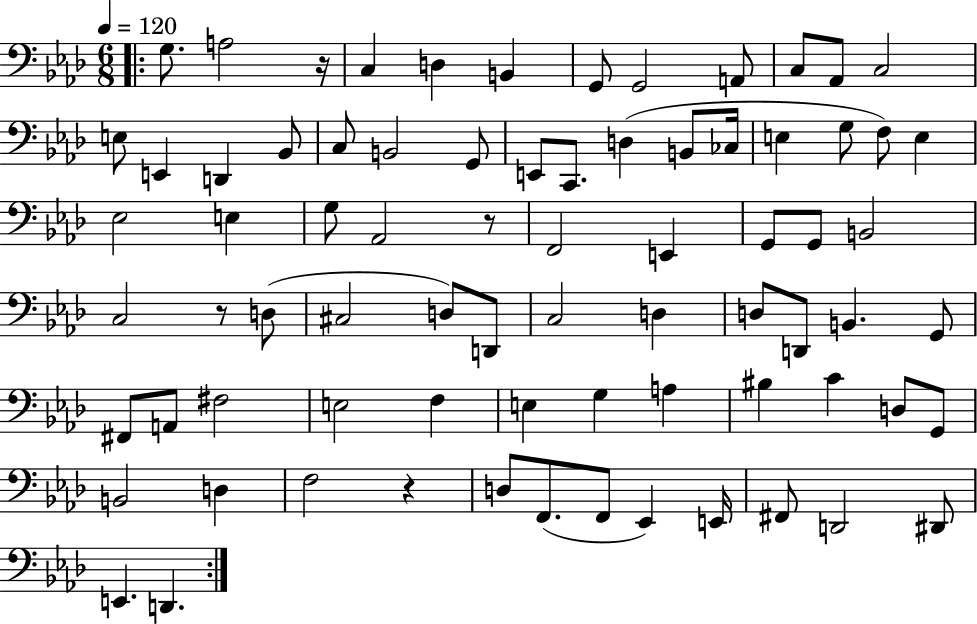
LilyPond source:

{
  \clef bass
  \numericTimeSignature
  \time 6/8
  \key aes \major
  \tempo 4 = 120
  \repeat volta 2 { \bar ".|:" g8. a2 r16 | c4 d4 b,4 | g,8 g,2 a,8 | c8 aes,8 c2 | \break e8 e,4 d,4 bes,8 | c8 b,2 g,8 | e,8 c,8. d4( b,8 ces16 | e4 g8 f8) e4 | \break ees2 e4 | g8 aes,2 r8 | f,2 e,4 | g,8 g,8 b,2 | \break c2 r8 d8( | cis2 d8) d,8 | c2 d4 | d8 d,8 b,4. g,8 | \break fis,8 a,8 fis2 | e2 f4 | e4 g4 a4 | bis4 c'4 d8 g,8 | \break b,2 d4 | f2 r4 | d8 f,8.( f,8 ees,4) e,16 | fis,8 d,2 dis,8 | \break e,4. d,4. | }
}